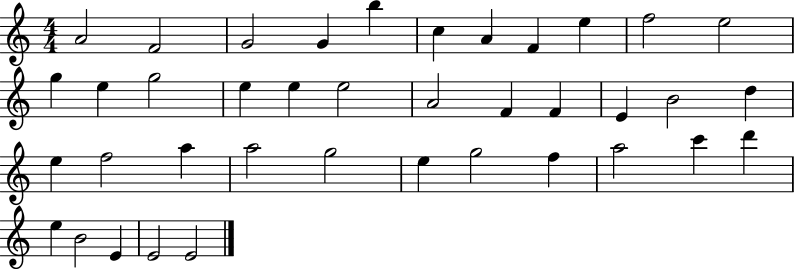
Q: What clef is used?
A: treble